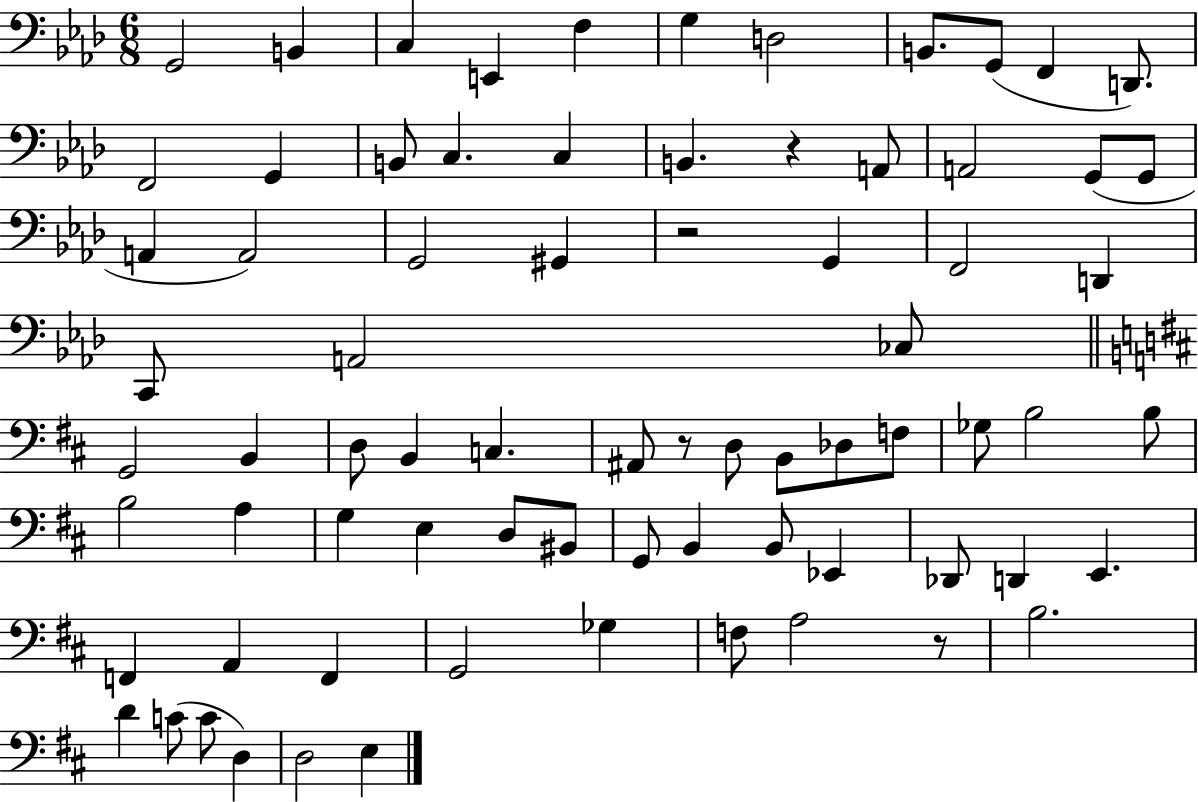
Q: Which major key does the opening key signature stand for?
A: Ab major